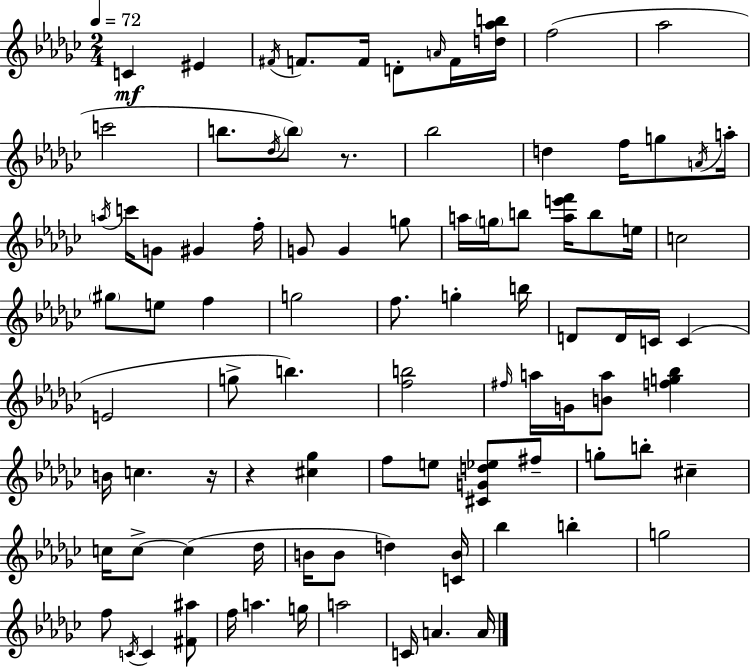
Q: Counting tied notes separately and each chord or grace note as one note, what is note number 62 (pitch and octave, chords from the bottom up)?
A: [C#4,G4,D5,Eb5]